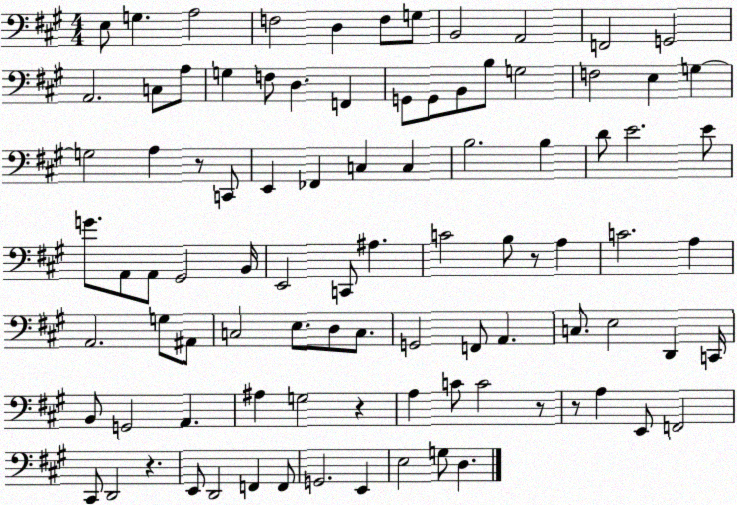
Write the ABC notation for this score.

X:1
T:
M:4/4
L:1/8
K:A clef=bass
E, =G,3 A,4 | =F,4 D,2 =F, =G, | B,,4 A,,4 | =F,,4 =G,,4 |
A,,6 =C, A, | =G,2 =F, D,3 =F,,2 | =G,, =G,, B,, B, =G,4 | =F,4 E,2 =G,2- |
=G,4 A,2 z =C,, | E,,2 _F,,2 =C,2 =C,2 | B,6 B,2 | D E6 E |
=G3/2 A,, A,, ^G,,4 B,,/2 | E,,4 =C,, ^A,3 | =C4 B, z A,2 | =C6 A,2 |
A,,6 =G, ^A,, | =C,4 E,3/2 D, =C,3/2 | =G,,4 =F,, A,,3 | =C,3/2 E,4 D,,2 =C,,/2 |
B,, =G,,4 A,,3 | ^A,2 =G,4 z2 | A,2 =C =C4 z | z A,2 E,, =F,,4 |
C,, D,,4 z3 | E,, D,,4 =F,,2 =F,, | =G,,6 E,,2 | E,4 =G, D,3 |]